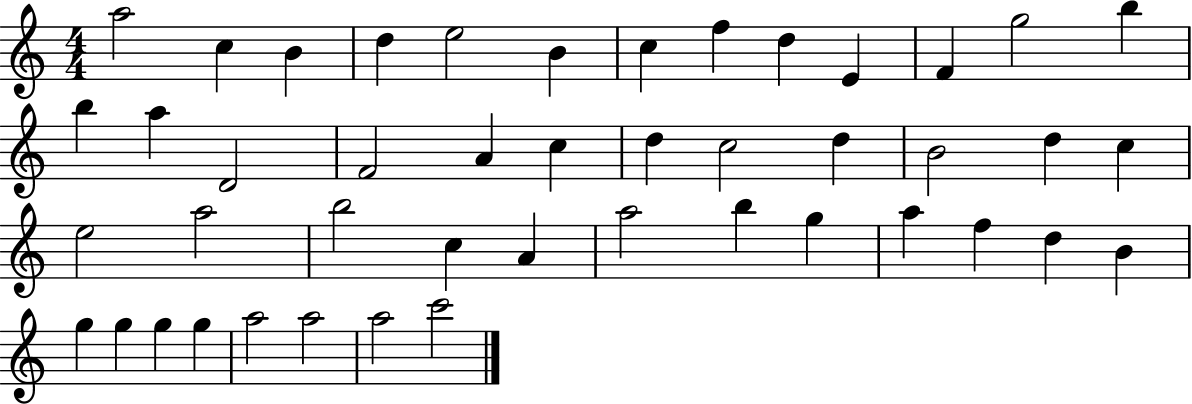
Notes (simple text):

A5/h C5/q B4/q D5/q E5/h B4/q C5/q F5/q D5/q E4/q F4/q G5/h B5/q B5/q A5/q D4/h F4/h A4/q C5/q D5/q C5/h D5/q B4/h D5/q C5/q E5/h A5/h B5/h C5/q A4/q A5/h B5/q G5/q A5/q F5/q D5/q B4/q G5/q G5/q G5/q G5/q A5/h A5/h A5/h C6/h